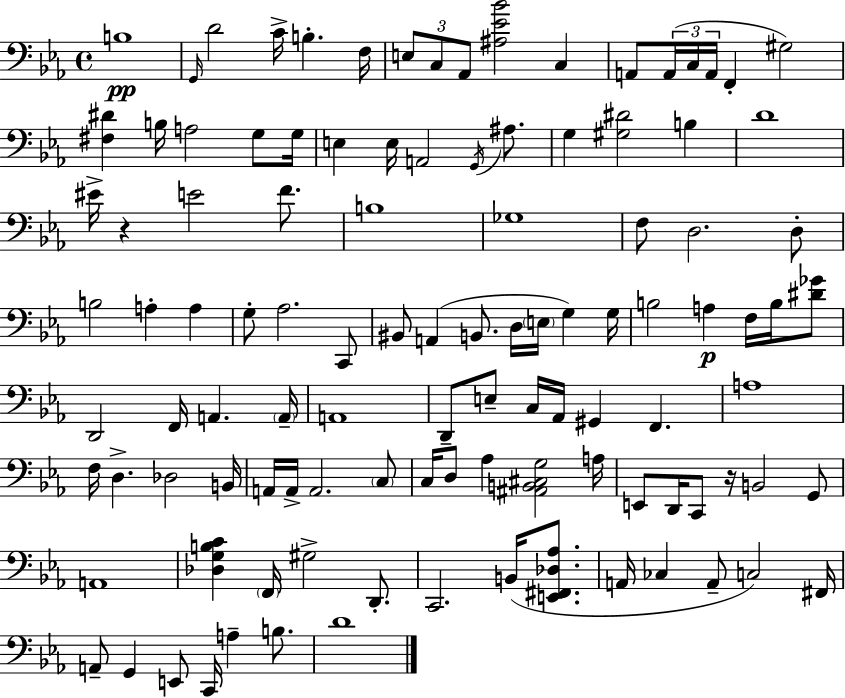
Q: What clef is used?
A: bass